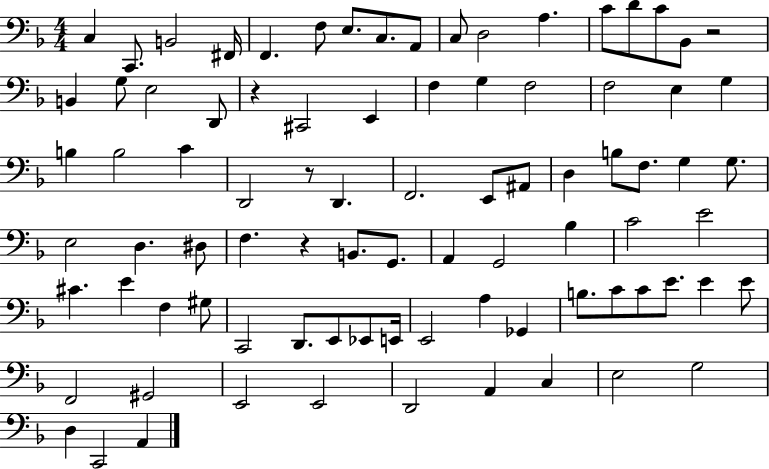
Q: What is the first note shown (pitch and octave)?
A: C3